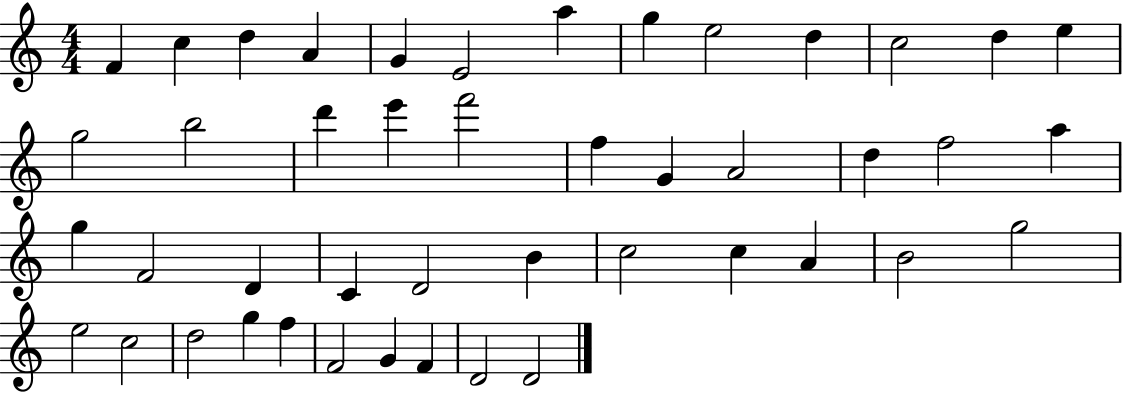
F4/q C5/q D5/q A4/q G4/q E4/h A5/q G5/q E5/h D5/q C5/h D5/q E5/q G5/h B5/h D6/q E6/q F6/h F5/q G4/q A4/h D5/q F5/h A5/q G5/q F4/h D4/q C4/q D4/h B4/q C5/h C5/q A4/q B4/h G5/h E5/h C5/h D5/h G5/q F5/q F4/h G4/q F4/q D4/h D4/h